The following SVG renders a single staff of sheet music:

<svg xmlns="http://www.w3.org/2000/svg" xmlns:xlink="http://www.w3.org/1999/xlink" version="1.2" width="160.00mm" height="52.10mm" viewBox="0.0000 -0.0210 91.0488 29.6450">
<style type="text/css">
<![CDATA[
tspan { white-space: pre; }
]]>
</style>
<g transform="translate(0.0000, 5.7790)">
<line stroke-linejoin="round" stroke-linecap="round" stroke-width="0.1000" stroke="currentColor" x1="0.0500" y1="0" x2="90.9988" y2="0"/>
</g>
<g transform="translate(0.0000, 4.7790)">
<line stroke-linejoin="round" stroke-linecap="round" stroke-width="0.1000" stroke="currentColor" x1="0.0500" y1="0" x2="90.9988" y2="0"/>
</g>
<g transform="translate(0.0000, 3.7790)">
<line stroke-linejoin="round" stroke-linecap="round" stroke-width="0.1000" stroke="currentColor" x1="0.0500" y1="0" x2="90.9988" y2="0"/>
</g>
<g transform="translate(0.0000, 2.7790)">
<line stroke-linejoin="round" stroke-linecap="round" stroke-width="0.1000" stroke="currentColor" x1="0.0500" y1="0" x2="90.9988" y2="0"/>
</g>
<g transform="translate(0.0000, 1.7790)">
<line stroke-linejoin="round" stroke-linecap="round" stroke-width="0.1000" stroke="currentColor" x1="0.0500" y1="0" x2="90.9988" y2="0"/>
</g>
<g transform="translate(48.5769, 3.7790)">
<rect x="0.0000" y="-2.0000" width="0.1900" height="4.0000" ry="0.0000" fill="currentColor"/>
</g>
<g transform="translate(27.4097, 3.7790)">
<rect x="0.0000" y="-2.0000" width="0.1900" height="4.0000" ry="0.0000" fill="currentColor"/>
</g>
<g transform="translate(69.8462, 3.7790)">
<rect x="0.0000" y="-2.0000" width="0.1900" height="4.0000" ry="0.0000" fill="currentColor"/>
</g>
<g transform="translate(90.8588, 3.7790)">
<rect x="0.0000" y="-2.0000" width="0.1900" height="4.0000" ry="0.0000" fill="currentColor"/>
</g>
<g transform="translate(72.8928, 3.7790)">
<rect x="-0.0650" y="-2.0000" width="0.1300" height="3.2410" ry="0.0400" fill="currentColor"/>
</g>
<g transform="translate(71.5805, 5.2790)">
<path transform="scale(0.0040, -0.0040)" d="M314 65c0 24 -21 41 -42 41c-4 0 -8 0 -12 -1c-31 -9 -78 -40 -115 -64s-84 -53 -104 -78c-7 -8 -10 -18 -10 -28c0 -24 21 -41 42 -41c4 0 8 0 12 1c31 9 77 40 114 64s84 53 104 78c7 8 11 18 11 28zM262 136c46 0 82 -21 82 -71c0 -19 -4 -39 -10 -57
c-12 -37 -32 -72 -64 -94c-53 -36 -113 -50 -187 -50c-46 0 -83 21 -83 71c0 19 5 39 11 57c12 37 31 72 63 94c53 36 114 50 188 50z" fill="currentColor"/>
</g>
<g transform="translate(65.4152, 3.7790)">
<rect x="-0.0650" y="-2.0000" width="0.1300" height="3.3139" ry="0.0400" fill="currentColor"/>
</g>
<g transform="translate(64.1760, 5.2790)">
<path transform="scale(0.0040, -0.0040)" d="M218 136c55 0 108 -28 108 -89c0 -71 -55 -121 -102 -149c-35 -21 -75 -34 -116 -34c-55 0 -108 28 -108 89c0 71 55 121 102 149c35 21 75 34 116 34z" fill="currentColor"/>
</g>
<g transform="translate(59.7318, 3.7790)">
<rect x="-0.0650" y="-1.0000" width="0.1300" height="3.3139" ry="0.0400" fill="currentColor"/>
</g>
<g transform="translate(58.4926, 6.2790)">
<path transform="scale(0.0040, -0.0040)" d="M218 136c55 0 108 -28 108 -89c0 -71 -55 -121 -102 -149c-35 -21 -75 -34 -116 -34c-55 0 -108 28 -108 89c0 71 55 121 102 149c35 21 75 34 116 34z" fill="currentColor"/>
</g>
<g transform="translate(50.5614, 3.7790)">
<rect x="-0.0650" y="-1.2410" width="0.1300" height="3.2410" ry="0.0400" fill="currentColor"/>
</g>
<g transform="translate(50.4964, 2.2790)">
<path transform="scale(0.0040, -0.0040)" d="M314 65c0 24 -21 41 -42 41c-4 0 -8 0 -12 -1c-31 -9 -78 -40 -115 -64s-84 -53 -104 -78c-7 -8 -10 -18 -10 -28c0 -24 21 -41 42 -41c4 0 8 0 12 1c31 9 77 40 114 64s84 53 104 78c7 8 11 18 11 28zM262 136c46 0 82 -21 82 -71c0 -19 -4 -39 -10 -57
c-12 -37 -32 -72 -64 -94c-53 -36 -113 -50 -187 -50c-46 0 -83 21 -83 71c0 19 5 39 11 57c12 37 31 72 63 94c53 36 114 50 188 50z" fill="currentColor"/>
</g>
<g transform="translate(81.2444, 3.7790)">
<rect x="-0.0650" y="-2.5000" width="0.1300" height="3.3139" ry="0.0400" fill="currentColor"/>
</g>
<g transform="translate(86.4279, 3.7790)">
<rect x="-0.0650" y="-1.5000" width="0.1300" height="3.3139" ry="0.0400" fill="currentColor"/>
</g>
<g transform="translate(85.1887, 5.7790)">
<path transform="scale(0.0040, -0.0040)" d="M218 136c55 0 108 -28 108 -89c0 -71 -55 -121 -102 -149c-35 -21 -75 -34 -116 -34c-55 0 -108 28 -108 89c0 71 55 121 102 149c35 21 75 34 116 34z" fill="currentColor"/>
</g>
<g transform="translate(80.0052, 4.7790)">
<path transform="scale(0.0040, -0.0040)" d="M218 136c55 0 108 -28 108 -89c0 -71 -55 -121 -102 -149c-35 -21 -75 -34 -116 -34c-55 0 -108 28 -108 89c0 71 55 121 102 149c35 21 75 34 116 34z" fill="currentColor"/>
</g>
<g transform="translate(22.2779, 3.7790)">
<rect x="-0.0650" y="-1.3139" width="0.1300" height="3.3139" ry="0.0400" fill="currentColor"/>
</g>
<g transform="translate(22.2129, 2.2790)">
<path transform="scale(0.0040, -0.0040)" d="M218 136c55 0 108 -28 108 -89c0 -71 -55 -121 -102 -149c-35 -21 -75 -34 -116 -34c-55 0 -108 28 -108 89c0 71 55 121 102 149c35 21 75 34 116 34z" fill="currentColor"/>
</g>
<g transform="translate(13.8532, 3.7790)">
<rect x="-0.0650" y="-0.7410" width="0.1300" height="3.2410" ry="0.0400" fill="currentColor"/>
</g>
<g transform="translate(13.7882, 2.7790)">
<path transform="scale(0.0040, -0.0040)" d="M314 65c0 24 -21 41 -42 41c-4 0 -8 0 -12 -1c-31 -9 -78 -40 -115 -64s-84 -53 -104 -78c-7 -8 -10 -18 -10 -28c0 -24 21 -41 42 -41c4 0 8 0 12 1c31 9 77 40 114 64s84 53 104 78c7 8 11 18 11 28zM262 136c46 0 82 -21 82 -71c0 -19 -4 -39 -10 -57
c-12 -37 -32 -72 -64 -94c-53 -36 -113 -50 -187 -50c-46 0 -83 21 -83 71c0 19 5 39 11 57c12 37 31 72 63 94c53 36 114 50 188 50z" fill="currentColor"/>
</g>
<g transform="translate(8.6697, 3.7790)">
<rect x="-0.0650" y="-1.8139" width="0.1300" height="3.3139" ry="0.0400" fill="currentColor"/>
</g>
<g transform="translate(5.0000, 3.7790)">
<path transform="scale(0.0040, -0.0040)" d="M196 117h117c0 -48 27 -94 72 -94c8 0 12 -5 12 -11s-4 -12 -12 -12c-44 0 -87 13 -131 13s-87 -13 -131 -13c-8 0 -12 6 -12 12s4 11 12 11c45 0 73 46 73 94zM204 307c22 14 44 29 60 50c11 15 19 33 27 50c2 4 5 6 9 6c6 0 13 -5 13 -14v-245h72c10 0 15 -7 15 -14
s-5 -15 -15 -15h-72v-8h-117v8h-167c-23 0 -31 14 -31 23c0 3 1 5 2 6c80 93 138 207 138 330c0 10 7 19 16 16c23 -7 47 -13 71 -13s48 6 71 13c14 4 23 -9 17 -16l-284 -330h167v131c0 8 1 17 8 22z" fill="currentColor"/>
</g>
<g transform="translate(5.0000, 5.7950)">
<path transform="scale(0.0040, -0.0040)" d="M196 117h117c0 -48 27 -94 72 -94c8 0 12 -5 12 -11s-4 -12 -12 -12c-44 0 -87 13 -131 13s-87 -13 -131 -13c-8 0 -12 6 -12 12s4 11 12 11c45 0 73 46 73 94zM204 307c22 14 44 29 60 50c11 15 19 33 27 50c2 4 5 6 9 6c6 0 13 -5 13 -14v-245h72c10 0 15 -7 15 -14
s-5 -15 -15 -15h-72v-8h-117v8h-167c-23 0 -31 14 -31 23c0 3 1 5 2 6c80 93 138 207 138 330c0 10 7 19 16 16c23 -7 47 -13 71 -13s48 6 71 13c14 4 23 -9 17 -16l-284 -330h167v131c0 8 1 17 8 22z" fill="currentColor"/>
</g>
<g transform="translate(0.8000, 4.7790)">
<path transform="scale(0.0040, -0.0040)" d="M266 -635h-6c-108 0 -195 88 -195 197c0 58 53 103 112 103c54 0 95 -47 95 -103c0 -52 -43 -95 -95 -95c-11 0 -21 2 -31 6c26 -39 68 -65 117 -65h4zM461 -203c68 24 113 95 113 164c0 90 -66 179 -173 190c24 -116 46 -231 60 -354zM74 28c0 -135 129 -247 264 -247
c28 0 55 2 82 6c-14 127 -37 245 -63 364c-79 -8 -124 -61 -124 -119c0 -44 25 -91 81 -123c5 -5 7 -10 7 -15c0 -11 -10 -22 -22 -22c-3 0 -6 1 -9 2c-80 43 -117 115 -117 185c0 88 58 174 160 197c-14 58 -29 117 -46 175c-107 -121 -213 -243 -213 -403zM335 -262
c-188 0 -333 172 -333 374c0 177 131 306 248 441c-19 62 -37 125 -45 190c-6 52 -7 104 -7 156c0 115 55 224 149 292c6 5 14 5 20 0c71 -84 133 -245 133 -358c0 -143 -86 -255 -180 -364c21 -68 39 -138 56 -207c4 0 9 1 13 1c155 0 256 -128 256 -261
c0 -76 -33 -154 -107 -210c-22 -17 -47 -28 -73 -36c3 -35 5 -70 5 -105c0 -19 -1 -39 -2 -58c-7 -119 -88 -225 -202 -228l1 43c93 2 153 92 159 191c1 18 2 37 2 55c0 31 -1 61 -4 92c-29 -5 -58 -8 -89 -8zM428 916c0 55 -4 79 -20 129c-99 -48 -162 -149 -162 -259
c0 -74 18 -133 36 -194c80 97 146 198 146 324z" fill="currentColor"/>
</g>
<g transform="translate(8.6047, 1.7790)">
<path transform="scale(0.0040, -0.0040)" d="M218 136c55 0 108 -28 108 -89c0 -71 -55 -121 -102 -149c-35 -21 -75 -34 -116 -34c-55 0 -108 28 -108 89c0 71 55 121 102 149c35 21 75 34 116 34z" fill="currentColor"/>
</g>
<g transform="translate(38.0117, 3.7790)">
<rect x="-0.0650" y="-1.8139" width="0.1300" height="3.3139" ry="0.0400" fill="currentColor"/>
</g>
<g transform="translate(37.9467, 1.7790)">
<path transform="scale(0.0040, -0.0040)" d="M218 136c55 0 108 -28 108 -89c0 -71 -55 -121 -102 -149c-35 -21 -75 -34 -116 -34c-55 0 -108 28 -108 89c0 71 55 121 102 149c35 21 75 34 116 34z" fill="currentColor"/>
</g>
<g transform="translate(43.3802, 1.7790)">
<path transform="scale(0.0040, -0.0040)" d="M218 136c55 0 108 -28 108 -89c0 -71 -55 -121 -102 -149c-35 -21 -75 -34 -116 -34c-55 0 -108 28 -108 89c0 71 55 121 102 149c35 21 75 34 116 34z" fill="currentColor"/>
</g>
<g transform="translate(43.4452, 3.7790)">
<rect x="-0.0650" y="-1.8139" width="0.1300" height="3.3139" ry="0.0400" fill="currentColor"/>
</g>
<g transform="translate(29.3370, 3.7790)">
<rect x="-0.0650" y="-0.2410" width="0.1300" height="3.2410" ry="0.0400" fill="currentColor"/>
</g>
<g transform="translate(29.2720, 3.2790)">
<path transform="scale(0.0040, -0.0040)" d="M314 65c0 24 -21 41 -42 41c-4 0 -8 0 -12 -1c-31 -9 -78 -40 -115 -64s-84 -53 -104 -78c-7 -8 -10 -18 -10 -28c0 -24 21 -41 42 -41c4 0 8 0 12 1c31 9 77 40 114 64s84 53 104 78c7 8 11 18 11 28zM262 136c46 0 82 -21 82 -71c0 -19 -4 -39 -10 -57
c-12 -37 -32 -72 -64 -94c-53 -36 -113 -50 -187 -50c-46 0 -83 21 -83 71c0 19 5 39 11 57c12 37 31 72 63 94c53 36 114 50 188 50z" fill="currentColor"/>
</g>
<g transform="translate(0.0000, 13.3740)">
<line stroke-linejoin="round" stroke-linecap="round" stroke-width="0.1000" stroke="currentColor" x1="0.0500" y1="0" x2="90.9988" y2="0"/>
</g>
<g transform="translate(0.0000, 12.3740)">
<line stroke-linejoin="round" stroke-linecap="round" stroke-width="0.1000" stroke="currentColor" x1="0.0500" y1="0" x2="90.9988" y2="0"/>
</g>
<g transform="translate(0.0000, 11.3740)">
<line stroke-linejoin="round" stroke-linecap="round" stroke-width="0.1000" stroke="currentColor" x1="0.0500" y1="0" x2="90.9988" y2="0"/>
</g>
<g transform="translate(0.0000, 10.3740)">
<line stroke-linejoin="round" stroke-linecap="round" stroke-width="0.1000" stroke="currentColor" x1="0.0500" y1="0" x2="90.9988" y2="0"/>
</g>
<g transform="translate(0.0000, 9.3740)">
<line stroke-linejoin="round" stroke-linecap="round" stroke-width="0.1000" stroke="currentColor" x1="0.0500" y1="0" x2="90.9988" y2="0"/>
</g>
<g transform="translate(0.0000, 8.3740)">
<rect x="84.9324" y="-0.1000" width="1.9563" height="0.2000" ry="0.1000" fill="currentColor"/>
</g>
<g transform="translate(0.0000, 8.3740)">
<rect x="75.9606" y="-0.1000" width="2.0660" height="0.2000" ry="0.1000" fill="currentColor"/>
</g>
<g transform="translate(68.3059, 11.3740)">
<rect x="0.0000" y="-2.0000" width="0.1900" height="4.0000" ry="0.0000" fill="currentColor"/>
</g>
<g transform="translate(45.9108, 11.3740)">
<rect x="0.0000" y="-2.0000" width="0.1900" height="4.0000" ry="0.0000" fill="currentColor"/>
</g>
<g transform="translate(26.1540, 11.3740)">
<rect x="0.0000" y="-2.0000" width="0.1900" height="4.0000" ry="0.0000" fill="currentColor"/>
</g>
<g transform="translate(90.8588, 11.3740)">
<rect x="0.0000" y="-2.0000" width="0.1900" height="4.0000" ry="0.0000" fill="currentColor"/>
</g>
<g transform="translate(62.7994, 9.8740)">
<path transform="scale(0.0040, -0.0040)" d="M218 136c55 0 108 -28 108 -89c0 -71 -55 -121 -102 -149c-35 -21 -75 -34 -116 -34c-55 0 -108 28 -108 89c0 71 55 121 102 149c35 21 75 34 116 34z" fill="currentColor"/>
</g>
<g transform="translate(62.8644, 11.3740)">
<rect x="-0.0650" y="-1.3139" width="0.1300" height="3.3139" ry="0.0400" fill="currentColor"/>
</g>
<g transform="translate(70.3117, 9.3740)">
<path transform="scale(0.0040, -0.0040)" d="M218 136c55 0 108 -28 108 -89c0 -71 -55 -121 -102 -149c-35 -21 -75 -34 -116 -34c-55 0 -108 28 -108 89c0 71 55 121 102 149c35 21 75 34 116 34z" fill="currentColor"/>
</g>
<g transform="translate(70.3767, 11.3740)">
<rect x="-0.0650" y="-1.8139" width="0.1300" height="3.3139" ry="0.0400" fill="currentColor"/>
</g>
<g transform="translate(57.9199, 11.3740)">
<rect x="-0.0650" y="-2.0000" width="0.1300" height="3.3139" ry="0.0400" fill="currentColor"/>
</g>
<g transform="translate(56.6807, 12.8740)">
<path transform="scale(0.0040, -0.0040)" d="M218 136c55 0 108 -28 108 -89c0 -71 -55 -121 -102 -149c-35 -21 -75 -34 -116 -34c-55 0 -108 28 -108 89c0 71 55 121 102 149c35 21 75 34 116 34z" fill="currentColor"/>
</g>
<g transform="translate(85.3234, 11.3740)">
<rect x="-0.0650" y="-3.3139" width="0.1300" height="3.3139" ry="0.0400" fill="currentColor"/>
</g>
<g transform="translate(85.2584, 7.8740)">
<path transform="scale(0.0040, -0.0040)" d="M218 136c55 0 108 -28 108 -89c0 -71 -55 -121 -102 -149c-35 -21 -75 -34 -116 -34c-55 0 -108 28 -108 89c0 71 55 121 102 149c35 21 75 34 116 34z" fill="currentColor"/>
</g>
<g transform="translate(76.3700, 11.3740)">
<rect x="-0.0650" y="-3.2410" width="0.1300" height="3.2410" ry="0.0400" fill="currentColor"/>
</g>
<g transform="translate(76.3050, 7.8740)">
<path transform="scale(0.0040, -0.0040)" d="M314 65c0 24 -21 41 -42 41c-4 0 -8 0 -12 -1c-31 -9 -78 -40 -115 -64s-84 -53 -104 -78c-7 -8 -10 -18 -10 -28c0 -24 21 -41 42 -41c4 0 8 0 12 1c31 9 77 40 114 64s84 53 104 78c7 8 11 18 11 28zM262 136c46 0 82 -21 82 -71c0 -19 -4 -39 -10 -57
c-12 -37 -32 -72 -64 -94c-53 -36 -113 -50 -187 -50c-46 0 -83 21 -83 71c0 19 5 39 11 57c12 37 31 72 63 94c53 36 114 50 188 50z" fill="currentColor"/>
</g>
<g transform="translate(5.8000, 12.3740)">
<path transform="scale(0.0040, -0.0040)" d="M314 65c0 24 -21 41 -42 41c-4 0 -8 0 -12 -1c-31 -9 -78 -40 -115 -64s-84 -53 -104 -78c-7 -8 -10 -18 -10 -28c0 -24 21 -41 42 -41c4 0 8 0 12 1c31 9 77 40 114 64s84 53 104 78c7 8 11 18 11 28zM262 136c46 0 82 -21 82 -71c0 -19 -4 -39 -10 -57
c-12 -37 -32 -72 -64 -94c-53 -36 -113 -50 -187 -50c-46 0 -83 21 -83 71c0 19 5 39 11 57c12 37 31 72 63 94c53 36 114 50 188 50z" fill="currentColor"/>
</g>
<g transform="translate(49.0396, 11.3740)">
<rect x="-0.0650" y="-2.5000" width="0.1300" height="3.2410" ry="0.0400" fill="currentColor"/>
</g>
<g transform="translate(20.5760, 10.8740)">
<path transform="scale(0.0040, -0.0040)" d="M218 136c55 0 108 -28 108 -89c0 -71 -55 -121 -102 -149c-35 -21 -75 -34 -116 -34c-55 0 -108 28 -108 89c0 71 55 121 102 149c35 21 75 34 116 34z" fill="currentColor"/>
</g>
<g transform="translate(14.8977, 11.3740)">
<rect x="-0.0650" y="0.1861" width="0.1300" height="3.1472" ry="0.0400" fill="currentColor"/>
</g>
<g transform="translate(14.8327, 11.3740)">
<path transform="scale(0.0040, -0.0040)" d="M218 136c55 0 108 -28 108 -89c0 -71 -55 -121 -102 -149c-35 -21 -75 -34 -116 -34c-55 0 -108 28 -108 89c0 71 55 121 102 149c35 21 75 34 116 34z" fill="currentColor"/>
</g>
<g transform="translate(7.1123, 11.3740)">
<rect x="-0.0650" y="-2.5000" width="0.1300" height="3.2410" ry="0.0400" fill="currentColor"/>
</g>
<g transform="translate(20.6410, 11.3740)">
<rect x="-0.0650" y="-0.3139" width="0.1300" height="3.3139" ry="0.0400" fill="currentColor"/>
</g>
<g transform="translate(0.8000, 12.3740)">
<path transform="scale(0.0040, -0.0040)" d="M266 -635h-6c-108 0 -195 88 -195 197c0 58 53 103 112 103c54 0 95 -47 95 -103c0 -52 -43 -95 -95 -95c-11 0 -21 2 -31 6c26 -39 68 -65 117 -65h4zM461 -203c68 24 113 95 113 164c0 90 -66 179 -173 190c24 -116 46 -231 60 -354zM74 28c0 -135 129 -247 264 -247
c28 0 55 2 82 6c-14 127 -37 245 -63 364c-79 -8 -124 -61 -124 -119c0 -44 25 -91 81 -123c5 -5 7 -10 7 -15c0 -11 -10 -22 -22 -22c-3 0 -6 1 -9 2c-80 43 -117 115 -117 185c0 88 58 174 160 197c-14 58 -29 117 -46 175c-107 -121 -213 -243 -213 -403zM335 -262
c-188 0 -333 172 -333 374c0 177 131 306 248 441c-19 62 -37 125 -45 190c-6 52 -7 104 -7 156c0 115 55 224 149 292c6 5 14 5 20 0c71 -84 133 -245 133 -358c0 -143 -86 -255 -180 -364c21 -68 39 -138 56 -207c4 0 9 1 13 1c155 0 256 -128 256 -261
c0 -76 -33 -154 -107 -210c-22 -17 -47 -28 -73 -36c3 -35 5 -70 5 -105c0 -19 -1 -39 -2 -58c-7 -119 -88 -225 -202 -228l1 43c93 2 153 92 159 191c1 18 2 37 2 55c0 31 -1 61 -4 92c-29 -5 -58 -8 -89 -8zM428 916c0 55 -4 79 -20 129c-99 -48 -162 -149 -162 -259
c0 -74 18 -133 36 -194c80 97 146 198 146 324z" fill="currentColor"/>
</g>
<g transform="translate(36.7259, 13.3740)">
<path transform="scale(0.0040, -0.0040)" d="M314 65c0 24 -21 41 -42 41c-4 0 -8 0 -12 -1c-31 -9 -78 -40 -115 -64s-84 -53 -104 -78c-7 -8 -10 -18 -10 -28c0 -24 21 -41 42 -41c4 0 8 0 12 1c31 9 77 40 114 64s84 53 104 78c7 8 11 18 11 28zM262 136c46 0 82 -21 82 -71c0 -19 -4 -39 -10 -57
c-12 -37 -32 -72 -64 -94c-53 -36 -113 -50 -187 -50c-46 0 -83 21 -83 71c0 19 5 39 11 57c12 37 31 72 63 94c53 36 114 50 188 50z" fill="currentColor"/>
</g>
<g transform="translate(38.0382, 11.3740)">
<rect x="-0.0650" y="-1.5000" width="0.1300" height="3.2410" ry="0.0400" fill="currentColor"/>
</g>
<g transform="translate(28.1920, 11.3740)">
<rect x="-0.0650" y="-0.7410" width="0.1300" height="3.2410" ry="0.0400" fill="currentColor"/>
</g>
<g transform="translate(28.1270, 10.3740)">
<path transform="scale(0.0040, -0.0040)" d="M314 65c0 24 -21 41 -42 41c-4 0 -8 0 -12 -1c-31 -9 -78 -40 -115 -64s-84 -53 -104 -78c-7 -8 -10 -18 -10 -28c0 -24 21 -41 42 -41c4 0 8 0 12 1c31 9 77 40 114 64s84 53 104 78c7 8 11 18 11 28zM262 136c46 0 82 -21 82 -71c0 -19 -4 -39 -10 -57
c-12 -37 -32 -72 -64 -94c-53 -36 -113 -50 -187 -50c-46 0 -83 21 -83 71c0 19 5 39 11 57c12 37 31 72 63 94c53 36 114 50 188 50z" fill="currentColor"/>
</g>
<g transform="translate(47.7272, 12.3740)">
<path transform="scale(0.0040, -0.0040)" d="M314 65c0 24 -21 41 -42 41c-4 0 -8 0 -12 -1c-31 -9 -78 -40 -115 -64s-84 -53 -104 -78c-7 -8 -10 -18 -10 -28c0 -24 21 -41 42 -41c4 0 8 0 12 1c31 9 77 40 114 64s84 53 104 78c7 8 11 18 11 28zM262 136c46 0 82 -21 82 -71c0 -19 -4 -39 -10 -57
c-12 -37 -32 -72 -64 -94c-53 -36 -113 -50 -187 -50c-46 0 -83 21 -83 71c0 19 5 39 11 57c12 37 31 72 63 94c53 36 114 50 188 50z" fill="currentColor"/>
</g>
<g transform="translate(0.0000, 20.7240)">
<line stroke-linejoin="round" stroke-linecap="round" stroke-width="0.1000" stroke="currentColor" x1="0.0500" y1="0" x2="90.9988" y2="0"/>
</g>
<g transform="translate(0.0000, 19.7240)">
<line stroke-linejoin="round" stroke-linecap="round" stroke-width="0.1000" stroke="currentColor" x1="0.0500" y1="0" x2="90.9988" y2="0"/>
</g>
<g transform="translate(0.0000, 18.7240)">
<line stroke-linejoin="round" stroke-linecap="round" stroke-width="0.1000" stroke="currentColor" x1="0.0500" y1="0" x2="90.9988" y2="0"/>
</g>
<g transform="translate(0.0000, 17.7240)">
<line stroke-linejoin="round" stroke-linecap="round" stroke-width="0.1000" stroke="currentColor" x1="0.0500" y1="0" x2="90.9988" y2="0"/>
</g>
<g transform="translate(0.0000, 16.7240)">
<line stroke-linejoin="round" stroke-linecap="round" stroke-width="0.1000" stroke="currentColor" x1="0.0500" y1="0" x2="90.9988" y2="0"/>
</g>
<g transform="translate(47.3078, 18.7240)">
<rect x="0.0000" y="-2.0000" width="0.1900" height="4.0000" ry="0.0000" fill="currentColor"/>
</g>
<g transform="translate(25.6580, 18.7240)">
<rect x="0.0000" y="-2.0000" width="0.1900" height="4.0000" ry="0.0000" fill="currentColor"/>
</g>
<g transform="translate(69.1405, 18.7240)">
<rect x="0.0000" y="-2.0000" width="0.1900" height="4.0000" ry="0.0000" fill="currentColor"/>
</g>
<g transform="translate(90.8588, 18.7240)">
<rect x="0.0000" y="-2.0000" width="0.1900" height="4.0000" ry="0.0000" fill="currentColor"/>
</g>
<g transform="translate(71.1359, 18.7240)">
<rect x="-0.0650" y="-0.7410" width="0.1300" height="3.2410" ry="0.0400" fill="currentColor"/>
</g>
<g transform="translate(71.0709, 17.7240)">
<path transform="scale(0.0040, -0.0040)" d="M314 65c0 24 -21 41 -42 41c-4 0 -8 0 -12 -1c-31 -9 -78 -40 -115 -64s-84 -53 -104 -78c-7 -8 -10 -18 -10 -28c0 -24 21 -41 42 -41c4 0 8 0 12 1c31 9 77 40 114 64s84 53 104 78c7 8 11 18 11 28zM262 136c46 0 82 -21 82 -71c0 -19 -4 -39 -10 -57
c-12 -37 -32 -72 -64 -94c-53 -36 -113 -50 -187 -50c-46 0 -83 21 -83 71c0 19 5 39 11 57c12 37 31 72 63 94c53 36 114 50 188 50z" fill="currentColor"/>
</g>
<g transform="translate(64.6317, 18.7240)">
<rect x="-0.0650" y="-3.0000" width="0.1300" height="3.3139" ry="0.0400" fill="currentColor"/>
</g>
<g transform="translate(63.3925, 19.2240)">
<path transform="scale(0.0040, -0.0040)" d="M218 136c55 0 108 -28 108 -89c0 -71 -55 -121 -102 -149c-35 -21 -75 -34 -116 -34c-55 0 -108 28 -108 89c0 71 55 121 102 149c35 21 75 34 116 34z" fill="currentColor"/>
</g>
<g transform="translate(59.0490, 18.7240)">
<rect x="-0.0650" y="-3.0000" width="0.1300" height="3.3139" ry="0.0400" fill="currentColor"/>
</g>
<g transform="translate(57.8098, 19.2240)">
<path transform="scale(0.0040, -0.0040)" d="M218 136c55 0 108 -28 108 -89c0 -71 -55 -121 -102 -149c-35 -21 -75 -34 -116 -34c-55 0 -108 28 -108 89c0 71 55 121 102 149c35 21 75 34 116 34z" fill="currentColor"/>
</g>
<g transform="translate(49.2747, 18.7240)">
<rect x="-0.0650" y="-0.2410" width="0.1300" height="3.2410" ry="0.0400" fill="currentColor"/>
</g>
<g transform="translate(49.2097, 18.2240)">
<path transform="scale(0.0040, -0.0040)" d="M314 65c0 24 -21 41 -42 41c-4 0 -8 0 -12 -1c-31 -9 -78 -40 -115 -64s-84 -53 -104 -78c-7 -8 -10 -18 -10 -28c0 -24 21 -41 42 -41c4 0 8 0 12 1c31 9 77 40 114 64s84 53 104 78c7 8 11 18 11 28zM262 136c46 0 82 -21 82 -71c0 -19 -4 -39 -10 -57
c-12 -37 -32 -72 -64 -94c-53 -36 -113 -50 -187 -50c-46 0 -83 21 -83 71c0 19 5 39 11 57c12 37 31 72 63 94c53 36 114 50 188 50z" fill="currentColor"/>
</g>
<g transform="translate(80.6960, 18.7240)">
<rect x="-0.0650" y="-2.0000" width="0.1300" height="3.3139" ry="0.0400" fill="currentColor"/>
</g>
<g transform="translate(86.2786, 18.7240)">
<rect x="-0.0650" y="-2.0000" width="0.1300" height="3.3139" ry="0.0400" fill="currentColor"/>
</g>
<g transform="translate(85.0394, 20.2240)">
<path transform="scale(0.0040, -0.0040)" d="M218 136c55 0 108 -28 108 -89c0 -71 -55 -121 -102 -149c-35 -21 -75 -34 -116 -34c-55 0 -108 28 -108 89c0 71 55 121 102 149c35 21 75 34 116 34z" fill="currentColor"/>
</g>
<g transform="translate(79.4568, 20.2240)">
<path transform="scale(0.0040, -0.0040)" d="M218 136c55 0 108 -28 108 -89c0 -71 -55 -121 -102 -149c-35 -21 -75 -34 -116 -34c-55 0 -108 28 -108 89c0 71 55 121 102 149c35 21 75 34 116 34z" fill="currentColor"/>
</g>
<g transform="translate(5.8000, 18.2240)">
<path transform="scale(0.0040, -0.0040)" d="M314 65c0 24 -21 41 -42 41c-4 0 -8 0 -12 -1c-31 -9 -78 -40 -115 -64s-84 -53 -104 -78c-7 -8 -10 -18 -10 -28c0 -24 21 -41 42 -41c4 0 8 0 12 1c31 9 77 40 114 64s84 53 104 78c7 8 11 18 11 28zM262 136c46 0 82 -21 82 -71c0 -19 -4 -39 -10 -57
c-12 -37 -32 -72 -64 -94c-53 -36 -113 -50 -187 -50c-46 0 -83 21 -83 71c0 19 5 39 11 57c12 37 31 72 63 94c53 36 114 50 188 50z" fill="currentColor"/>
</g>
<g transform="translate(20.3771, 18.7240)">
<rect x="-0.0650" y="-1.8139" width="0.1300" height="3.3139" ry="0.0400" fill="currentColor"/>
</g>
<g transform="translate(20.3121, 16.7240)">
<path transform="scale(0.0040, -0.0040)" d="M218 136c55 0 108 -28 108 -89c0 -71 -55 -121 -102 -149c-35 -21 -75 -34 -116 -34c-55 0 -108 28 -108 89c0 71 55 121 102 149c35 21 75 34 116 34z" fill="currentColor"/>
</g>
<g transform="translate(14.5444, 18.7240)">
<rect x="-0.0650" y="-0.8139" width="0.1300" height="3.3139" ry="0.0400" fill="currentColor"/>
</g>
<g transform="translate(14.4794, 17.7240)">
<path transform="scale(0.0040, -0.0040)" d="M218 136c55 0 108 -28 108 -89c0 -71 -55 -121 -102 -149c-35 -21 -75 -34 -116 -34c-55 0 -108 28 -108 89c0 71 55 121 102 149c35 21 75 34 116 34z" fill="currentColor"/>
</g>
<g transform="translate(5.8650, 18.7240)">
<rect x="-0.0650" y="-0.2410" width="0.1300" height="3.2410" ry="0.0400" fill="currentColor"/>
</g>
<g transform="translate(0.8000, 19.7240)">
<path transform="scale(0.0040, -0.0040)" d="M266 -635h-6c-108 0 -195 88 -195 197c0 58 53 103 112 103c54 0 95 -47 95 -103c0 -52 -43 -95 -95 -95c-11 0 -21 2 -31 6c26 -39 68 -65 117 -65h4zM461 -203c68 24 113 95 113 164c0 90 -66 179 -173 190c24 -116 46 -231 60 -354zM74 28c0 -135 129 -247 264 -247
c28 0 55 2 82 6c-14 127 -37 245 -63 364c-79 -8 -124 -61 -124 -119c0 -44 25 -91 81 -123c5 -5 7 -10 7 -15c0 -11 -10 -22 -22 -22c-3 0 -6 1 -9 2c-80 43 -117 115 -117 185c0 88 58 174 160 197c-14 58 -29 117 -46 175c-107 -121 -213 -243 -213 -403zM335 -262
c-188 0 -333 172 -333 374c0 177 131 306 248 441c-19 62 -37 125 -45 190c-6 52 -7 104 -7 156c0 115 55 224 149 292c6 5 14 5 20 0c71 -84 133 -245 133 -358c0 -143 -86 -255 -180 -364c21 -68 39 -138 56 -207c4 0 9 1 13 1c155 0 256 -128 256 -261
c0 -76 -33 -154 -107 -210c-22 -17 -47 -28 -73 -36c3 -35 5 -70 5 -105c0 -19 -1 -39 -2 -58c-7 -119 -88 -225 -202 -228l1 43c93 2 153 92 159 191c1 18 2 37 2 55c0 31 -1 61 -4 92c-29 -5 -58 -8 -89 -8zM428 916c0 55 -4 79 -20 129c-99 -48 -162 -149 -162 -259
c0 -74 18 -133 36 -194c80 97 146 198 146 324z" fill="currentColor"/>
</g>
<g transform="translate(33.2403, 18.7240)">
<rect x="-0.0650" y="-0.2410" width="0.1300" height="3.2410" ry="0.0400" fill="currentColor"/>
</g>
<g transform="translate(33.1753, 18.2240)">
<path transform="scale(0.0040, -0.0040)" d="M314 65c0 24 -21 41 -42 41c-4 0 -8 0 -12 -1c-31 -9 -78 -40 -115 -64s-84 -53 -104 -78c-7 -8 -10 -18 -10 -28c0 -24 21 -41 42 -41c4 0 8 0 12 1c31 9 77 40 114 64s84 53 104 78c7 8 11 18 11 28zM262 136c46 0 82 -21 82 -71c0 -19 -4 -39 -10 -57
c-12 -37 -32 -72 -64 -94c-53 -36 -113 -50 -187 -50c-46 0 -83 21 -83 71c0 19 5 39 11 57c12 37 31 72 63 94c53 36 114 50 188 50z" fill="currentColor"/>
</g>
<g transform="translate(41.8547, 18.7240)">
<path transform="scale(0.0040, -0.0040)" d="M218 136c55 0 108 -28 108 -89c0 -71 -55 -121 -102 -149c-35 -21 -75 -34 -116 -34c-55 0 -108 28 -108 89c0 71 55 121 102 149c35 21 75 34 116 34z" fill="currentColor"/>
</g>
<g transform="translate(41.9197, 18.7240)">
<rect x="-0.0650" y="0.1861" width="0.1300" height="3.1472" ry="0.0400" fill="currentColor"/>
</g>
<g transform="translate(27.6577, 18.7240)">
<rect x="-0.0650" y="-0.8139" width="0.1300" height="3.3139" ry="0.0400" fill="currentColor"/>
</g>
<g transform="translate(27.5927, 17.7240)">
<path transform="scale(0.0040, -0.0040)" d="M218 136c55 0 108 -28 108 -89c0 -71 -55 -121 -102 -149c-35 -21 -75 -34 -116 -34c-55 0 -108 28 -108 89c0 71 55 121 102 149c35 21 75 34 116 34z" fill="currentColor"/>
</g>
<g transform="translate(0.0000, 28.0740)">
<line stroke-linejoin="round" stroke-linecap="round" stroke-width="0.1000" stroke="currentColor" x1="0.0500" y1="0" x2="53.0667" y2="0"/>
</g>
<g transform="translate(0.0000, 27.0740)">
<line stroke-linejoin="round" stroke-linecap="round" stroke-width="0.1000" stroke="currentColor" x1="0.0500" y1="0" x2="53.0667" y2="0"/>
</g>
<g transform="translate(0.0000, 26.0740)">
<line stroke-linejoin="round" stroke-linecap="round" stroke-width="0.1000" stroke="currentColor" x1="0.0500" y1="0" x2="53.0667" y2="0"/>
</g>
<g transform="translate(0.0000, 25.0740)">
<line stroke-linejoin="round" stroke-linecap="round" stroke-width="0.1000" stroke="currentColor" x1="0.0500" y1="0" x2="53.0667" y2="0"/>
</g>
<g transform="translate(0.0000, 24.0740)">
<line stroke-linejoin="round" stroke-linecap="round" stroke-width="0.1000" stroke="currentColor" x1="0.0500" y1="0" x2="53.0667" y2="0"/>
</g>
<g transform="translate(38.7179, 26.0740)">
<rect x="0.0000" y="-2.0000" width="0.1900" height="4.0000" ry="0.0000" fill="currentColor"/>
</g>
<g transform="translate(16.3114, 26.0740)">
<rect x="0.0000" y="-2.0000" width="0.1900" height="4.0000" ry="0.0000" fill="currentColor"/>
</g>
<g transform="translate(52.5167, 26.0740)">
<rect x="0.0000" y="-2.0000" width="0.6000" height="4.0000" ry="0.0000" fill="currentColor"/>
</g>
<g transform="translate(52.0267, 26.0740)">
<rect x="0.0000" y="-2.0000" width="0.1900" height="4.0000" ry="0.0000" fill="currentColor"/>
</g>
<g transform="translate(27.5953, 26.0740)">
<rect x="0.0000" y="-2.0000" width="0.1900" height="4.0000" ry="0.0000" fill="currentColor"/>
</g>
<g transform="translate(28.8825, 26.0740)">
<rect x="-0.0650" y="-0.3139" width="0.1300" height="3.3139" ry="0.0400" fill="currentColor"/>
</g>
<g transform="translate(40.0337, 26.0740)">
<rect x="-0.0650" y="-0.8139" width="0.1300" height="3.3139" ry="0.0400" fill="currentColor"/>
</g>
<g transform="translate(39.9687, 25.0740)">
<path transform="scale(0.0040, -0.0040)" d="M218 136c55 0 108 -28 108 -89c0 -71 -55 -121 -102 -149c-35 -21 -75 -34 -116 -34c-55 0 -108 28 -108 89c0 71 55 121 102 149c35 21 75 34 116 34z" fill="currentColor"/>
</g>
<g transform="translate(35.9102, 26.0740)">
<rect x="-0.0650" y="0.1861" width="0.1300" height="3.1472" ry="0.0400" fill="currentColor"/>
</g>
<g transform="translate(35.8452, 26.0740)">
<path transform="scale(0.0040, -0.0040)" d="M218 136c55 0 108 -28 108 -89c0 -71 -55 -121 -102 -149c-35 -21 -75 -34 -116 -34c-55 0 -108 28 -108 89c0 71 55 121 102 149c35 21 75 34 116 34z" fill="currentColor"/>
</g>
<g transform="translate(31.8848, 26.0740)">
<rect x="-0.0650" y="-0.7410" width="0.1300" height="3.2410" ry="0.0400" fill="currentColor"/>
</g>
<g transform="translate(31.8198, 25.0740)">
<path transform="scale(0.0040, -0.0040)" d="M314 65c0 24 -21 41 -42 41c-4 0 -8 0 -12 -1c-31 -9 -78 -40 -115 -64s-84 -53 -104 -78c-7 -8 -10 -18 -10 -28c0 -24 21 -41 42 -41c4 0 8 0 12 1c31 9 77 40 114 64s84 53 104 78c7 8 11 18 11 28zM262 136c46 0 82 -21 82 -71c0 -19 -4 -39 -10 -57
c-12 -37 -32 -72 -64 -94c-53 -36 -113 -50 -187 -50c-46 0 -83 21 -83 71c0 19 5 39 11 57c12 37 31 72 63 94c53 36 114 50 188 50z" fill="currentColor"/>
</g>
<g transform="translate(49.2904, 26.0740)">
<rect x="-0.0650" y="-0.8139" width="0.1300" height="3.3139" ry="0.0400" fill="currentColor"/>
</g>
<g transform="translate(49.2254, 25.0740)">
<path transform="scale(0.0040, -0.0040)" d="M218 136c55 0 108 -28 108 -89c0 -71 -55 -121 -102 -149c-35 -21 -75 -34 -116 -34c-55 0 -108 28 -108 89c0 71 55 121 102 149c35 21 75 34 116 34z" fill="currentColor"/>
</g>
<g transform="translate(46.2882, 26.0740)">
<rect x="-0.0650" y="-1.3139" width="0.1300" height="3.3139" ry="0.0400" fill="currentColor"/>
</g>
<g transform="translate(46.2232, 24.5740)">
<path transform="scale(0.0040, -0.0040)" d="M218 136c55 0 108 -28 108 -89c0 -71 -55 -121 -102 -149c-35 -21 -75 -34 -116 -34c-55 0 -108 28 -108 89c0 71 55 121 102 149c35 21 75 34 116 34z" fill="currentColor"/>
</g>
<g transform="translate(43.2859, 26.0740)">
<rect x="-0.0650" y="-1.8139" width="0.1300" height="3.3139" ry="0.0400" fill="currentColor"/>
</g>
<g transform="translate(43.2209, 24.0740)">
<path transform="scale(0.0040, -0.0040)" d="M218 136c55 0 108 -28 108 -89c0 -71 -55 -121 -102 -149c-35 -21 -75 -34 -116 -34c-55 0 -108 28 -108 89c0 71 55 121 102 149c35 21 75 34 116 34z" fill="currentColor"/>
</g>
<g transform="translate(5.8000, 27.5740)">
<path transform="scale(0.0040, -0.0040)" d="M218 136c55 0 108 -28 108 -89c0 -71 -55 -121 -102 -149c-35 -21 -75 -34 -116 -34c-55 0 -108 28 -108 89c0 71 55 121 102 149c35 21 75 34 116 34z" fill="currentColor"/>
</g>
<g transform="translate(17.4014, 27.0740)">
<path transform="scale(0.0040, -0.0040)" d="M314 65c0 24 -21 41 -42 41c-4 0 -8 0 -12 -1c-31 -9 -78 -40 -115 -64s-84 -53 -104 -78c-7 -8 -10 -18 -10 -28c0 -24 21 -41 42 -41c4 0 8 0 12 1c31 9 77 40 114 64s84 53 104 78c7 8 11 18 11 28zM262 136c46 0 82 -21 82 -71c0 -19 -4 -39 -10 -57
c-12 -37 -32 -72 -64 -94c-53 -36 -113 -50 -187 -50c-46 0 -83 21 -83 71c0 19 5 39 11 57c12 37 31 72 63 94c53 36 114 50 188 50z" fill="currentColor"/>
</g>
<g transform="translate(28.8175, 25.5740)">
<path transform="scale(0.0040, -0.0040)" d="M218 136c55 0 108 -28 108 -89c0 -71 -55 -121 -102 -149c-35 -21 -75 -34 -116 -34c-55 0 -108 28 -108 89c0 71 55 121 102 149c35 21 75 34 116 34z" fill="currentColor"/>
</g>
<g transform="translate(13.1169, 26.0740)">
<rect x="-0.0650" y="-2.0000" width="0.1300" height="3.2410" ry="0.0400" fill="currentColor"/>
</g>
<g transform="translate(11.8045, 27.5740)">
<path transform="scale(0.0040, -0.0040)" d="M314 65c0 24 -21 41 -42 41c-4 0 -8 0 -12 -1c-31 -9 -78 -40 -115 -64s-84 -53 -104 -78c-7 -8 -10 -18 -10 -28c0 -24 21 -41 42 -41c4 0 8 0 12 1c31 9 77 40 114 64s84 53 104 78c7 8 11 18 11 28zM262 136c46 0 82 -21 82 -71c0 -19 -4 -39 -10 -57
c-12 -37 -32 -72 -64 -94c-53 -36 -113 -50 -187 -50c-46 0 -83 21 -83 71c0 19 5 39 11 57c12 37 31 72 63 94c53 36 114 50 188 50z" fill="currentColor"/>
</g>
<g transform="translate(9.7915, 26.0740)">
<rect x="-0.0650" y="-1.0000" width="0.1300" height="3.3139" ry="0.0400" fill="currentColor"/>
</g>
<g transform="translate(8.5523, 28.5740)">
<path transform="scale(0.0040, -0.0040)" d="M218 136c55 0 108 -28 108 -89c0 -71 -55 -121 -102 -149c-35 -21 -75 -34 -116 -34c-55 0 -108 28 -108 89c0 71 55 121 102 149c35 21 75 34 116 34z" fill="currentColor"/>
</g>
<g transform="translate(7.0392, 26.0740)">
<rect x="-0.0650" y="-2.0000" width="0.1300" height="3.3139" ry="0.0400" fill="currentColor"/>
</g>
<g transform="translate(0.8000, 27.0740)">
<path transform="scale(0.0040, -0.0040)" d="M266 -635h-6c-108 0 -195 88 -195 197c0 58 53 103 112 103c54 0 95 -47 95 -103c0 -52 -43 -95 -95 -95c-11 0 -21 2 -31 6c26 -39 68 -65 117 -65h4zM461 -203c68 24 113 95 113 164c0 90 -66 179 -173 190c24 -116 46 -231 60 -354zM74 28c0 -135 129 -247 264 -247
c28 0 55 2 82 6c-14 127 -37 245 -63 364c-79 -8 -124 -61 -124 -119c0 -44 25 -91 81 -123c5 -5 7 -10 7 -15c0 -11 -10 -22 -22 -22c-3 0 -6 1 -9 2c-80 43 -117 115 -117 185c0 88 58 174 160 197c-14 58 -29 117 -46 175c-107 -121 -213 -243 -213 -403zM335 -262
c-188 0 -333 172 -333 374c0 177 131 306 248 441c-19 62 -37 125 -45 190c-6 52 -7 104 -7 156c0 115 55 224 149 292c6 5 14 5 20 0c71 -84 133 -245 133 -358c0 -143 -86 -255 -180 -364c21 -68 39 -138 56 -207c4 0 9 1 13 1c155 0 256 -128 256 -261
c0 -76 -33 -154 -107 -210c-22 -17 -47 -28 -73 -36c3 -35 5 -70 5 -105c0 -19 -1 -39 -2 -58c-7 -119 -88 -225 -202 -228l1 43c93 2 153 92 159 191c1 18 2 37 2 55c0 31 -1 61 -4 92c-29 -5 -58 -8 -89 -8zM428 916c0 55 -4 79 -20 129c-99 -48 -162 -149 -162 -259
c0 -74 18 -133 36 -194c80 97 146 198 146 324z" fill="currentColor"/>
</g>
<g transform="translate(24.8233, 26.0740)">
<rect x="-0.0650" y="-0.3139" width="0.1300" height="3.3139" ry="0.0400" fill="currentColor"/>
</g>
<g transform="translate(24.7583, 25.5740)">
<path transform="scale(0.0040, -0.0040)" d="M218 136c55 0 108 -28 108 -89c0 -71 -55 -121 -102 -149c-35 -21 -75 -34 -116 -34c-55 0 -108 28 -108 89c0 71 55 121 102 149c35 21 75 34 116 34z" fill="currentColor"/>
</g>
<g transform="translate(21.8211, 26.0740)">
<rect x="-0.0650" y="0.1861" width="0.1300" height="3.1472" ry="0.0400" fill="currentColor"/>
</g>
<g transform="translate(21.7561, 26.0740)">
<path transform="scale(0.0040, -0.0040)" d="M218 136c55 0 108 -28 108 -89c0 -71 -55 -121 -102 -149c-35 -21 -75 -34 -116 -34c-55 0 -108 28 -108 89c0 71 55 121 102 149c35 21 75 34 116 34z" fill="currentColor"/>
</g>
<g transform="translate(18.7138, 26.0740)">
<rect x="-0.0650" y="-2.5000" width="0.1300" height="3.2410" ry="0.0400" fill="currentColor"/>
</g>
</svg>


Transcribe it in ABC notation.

X:1
T:
M:4/4
L:1/8
K:C
f2 d4 e2 | c4 f2 f2 | e4 D2 F2 | F4 G2 E2 |
G4 B2 c2 | d4 E4 | G4 F2 e2 | f2 b4 b2 |
c4 d2 f2 | d2 c4 B2 | c4 A2 A2 | d4 F2 F2 |
F2 D2 F4 | G4 B2 c2 | c2 d4 B2 | d2 f2 e2 d2 |]